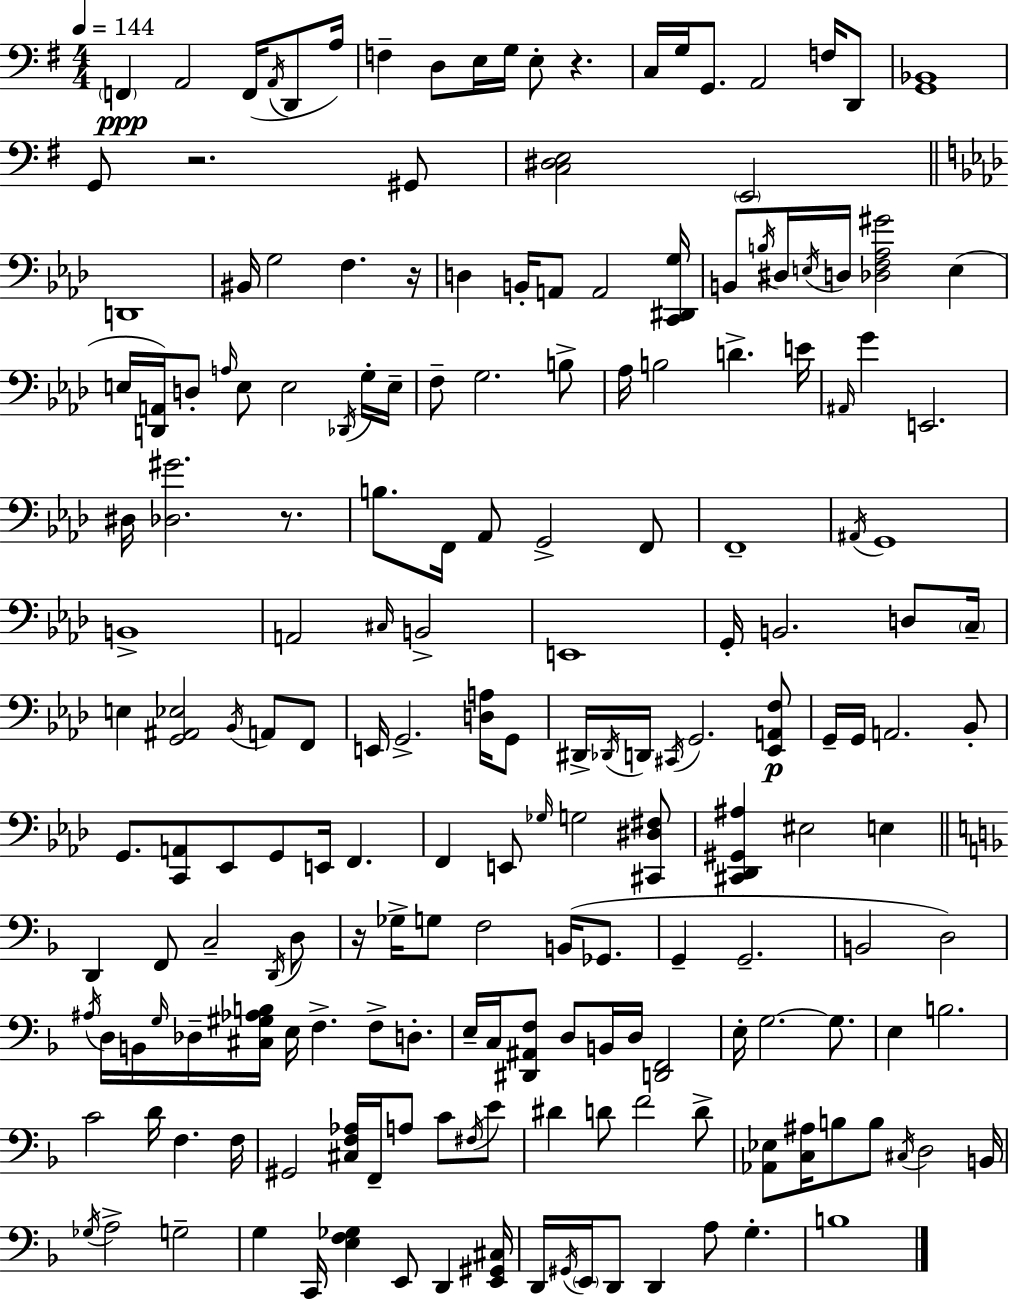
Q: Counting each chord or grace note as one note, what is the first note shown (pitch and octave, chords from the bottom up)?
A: F2